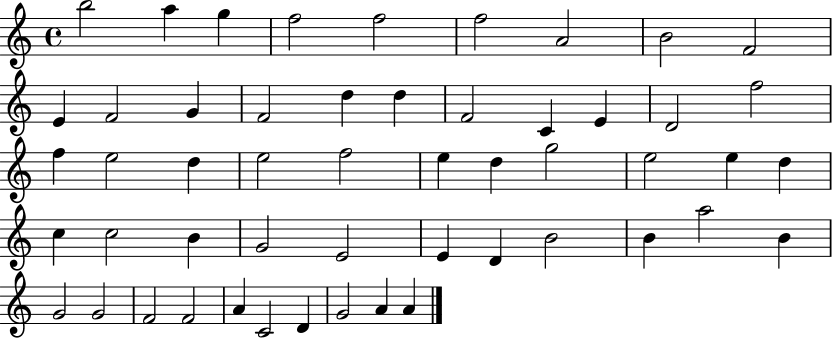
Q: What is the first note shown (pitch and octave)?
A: B5